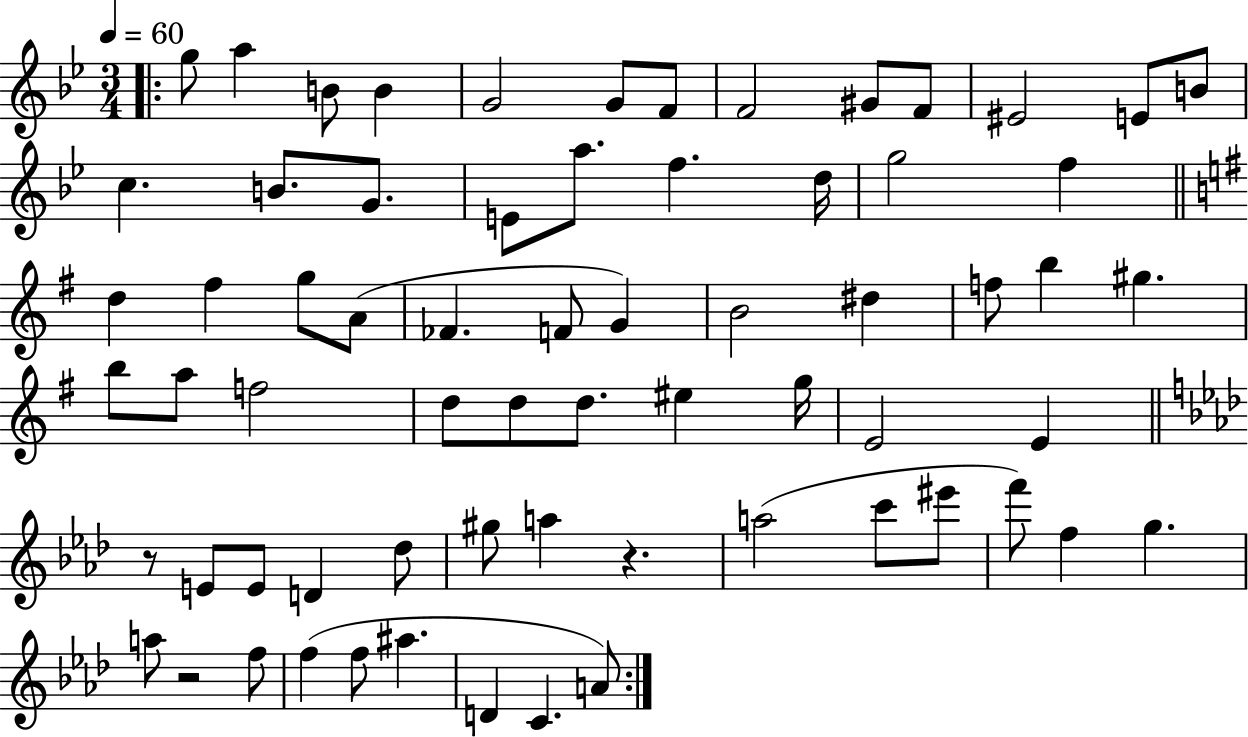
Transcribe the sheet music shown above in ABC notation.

X:1
T:
M:3/4
L:1/8
Q:1/4=60
K:Bb
|: g a2 =B =B2 | G4 G F | F4 ^G F | ^E4 =E =B |
c3 =B3/2 G3/2 | =E a3/2 f3 d/2 | g4 f2 ||
K:Em
d2 f2 g (A | _F3 =F G2) | B4 ^d2 | =f b2 ^g3 |
b a =f4 | d d d3/2 ^e2 g/2 | E4 E2 ||
K:Fm
z =E =E =D2 _d | ^g =a2 z3 | (=a4 c' ^e' | f') f2 g3 |
=a z4 f | (f2 f ^a3 | =D2 C3 =A) :|